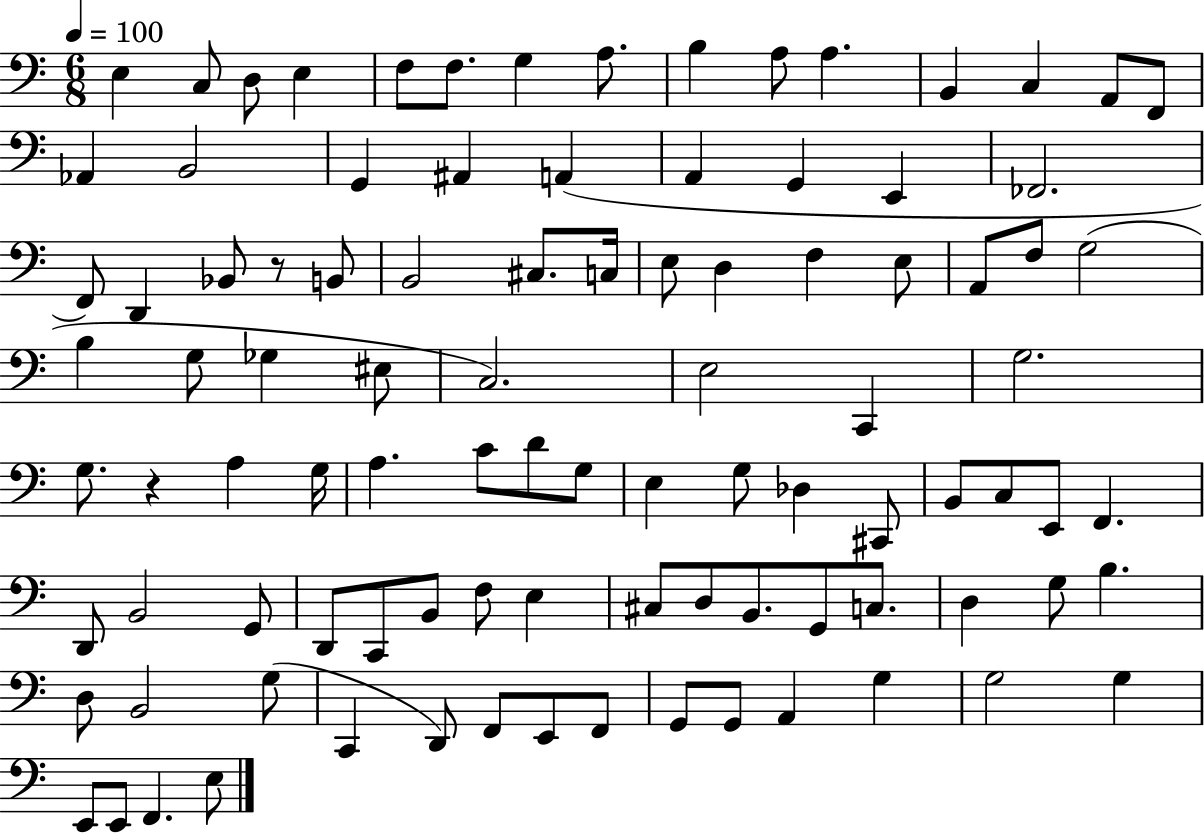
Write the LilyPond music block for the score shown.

{
  \clef bass
  \numericTimeSignature
  \time 6/8
  \key c \major
  \tempo 4 = 100
  e4 c8 d8 e4 | f8 f8. g4 a8. | b4 a8 a4. | b,4 c4 a,8 f,8 | \break aes,4 b,2 | g,4 ais,4 a,4( | a,4 g,4 e,4 | fes,2. | \break f,8) d,4 bes,8 r8 b,8 | b,2 cis8. c16 | e8 d4 f4 e8 | a,8 f8 g2( | \break b4 g8 ges4 eis8 | c2.) | e2 c,4 | g2. | \break g8. r4 a4 g16 | a4. c'8 d'8 g8 | e4 g8 des4 cis,8 | b,8 c8 e,8 f,4. | \break d,8 b,2 g,8 | d,8 c,8 b,8 f8 e4 | cis8 d8 b,8. g,8 c8. | d4 g8 b4. | \break d8 b,2 g8( | c,4 d,8) f,8 e,8 f,8 | g,8 g,8 a,4 g4 | g2 g4 | \break e,8 e,8 f,4. e8 | \bar "|."
}